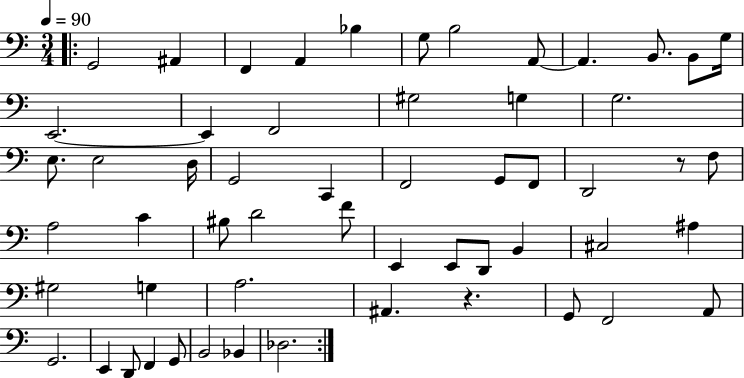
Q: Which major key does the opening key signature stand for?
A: C major